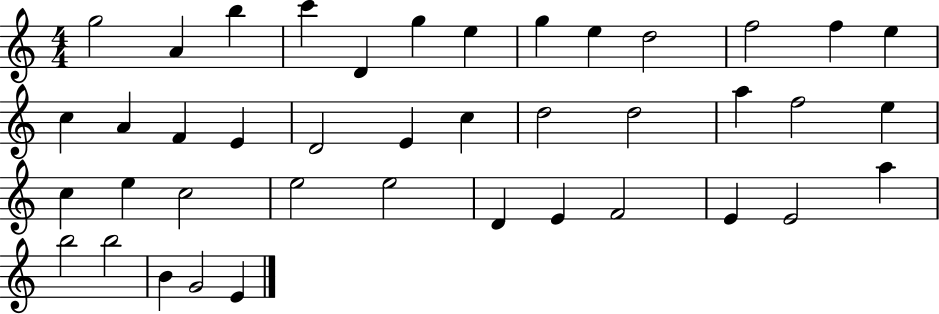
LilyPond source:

{
  \clef treble
  \numericTimeSignature
  \time 4/4
  \key c \major
  g''2 a'4 b''4 | c'''4 d'4 g''4 e''4 | g''4 e''4 d''2 | f''2 f''4 e''4 | \break c''4 a'4 f'4 e'4 | d'2 e'4 c''4 | d''2 d''2 | a''4 f''2 e''4 | \break c''4 e''4 c''2 | e''2 e''2 | d'4 e'4 f'2 | e'4 e'2 a''4 | \break b''2 b''2 | b'4 g'2 e'4 | \bar "|."
}